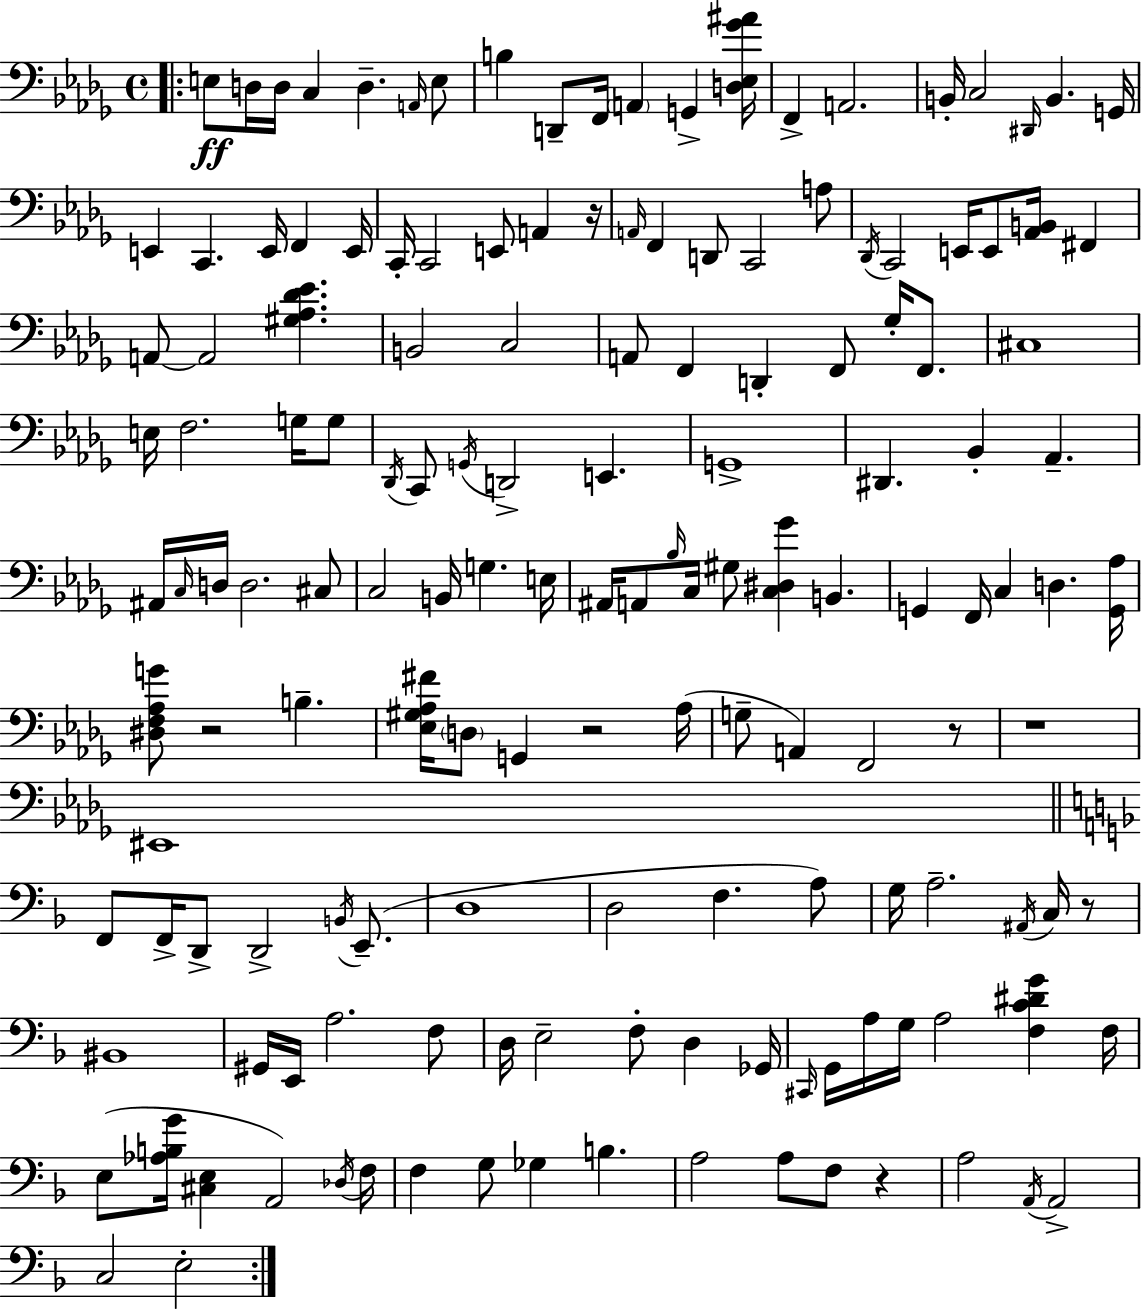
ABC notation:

X:1
T:
M:C
L:1/8
K:Bbm clef=bass
|: !ff!=E, =D,/2 =D,/2 C,2 !tenuto!=D,3 {=A,,/2} =E, | =B,2 !tenuto!=D,, F,,/2 =A,,2 !accent!=G,,2 [=D,E,_G^A]/2 | !accent!F,,2 =A,,6 | .=B,,/2 C,4 {^D,,/2} =B,,3 =G,,/2 |
=E,,2 C,,3 =E,,/2 F,,2 =E,,/2 | .C,,/2 C,,4 =E,, =A,,2 z/2 | {=A,,/2} F,,2 =D,, C,,4 =A, | {/D,,/2} C,,4 =E,,/2 =E,, [A,,=B,,]/2 ^F,,2 |
=A,,- =A,,4 [^G,_A,DE]3 | =B,,4 C,4 | =A,, F,,2 .=D,,2 F,, .G,/2 F,,3/2 | ^C,8 |
=E,/2 F,6 =G,/2 =G, | {/D,,/2} C,, {/=G,,/2} !accent!=D,,4 =E,,3 | !accent!=G,,8 | ^D,,3 .B,,2 !tenuto!A,,3 |
^A,,/2 {C,/2} =D,/2 =D,6 ^C, | C,4 =B,,/2 =G,3 =E,/2 | ^A,,/2 =A,, {B,/2} C,/2 ^G, [C,^D,_G]2 =B,,3 | =G,,2 F,,/2 C,2 =D,3 [=G,,A,]/2 |
[^D,F,A,=G] z4 !tenuto!=B,3 | [E,^G,A,^F]/2 =D, =G,,2 z4 (A,/2 | !tenuto!=G, =A,,2) F,,4 z | z8 |
^E,,8 ||
K:F clef=bass
F,, !accent!F,,/2 !accent!D,, !accent!D,,4 {/=B,,/2} (!tenuto!E,,3/2 | D,8 | D,4 F,3 A,) | G,/2 !tenuto!A,6 {/^A,,/2} C,/2 z |
^B,,8 | ^G,,/2 E,,/2 A,6 F, | D,/2 !tenuto!E,4 .F, D,2 _G,,/2 | {^C,,/2} G,,/2 A,/2 G,/2 A,4 [F,=C^DG]2 F,/2 |
(E, [_A,=B,G]/2 [^C,E,]2 =A,,4) {/_D,/2} F,/2 | F,2 G, _G,2 =B,3 | A,4 A, F, z2 | A,4 {/A,,/2} !accent!A,,4 |
C,4 .E,4 :|